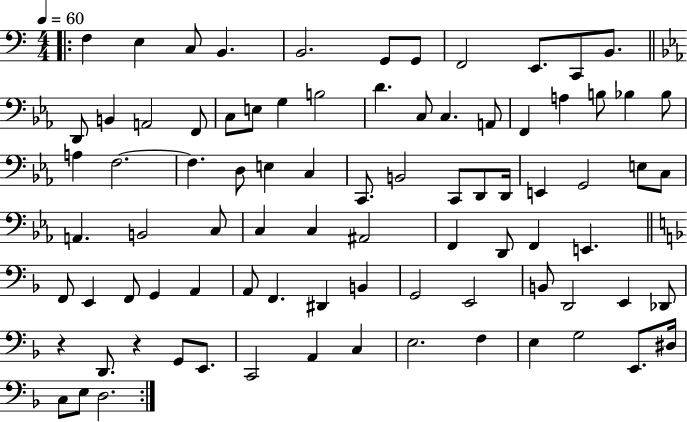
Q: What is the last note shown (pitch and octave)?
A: D3